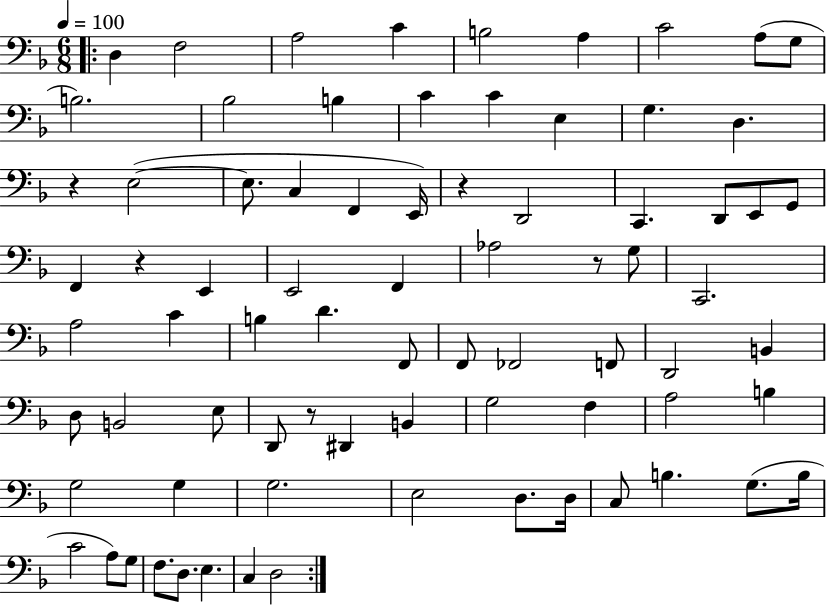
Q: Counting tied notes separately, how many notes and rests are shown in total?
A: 77